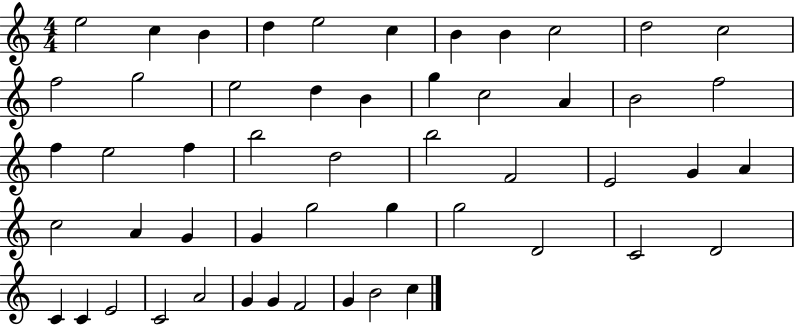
X:1
T:
M:4/4
L:1/8
K:C
e4 c2 B2 | d2 e4 c2 | B2 B2 c4 | d4 c4 |
f4 g4 | e4 d2 B2 | g2 c4 A2 | B4 f4 |
f2 e4 f2 | b4 d4 | b4 F4 | E4 G2 A2 |
c4 A2 G2 | G2 g4 g2 | g4 D4 | C4 D4 |
C2 C2 E4 | C4 A4 | G2 G2 F4 | G2 B4 c2 |]